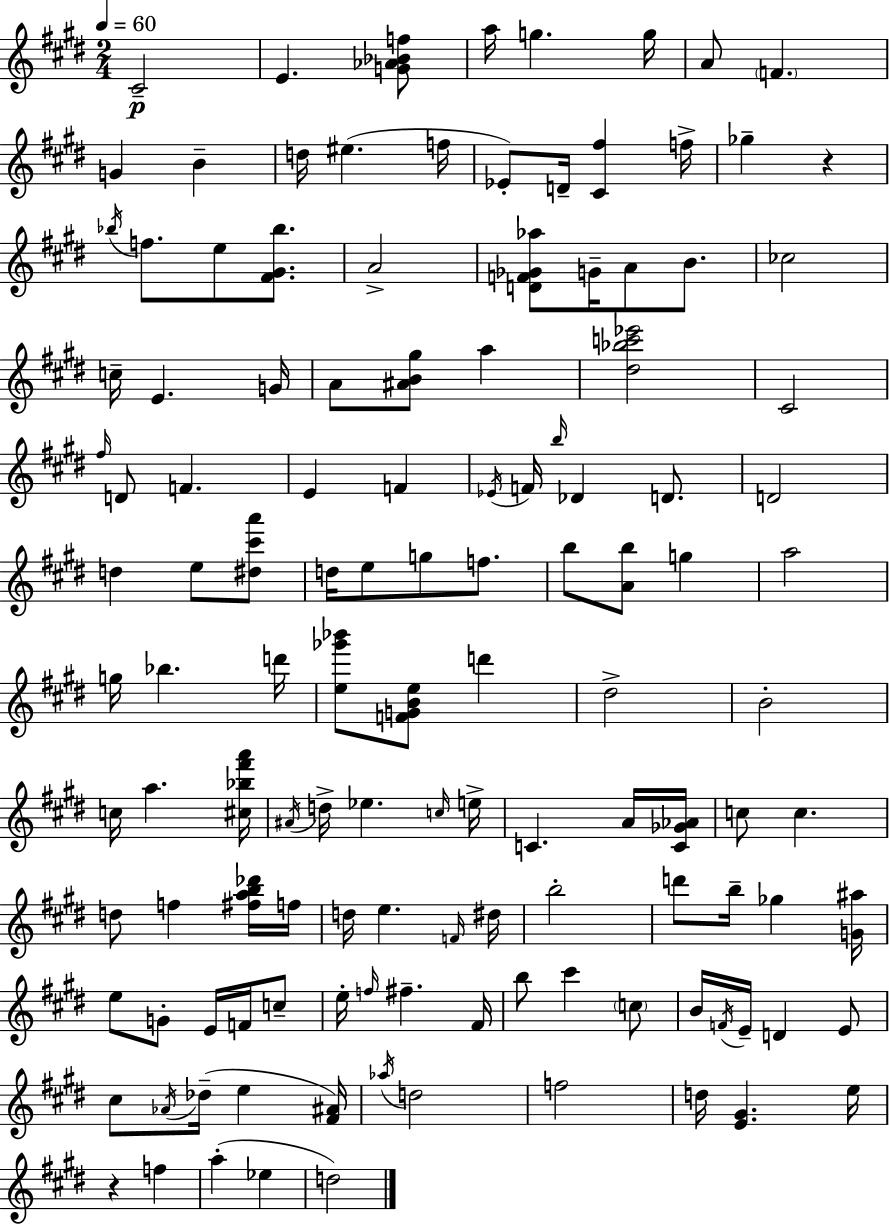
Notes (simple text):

C#4/h E4/q. [G4,Ab4,Bb4,F5]/e A5/s G5/q. G5/s A4/e F4/q. G4/q B4/q D5/s E#5/q. F5/s Eb4/e D4/s [C#4,F#5]/q F5/s Gb5/q R/q {Bb5/s} F5/e. E5/e [F#4,G#4,Bb5]/e. A4/h [D4,F4,Gb4,Ab5]/e G4/s A4/e B4/e. Cb5/h C5/s E4/q. G4/s A4/e [A#4,B4,G#5]/e A5/q [D#5,Bb5,C6,Eb6]/h C#4/h {F#5/s} D4/e F4/q. E4/q F4/q {Eb4/s} F4/s {B5/s} Db4/q D4/e. D4/h D5/q E5/e [D#5,C#6,A6]/e D5/s E5/e G5/e F5/e. B5/e [A4,B5]/e G5/q A5/h G5/s Bb5/q. D6/s [E5,Gb6,Bb6]/e [F4,G4,B4,E5]/e D6/q D#5/h B4/h C5/s A5/q. [C#5,Bb5,F#6,A6]/s {A#4/s} D5/s Eb5/q. {C5/s} E5/s C4/q. A4/s [C4,Gb4,Ab4]/s C5/e C5/q. D5/e F5/q [F#5,A5,B5,Db6]/s F5/s D5/s E5/q. {F4/s} D#5/s B5/h D6/e B5/s Gb5/q [G4,A#5]/s E5/e G4/e E4/s F4/s C5/e E5/s {F5/s} F#5/q. F#4/s B5/e C#6/q C5/e B4/s {F4/s} E4/s D4/q E4/e C#5/e {Ab4/s} Db5/s E5/q [F#4,A#4]/s {Ab5/s} D5/h F5/h D5/s [E4,G#4]/q. E5/s R/q F5/q A5/q Eb5/q D5/h